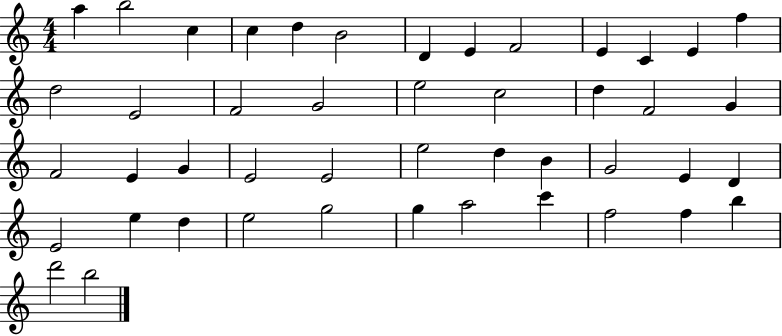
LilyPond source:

{
  \clef treble
  \numericTimeSignature
  \time 4/4
  \key c \major
  a''4 b''2 c''4 | c''4 d''4 b'2 | d'4 e'4 f'2 | e'4 c'4 e'4 f''4 | \break d''2 e'2 | f'2 g'2 | e''2 c''2 | d''4 f'2 g'4 | \break f'2 e'4 g'4 | e'2 e'2 | e''2 d''4 b'4 | g'2 e'4 d'4 | \break e'2 e''4 d''4 | e''2 g''2 | g''4 a''2 c'''4 | f''2 f''4 b''4 | \break d'''2 b''2 | \bar "|."
}